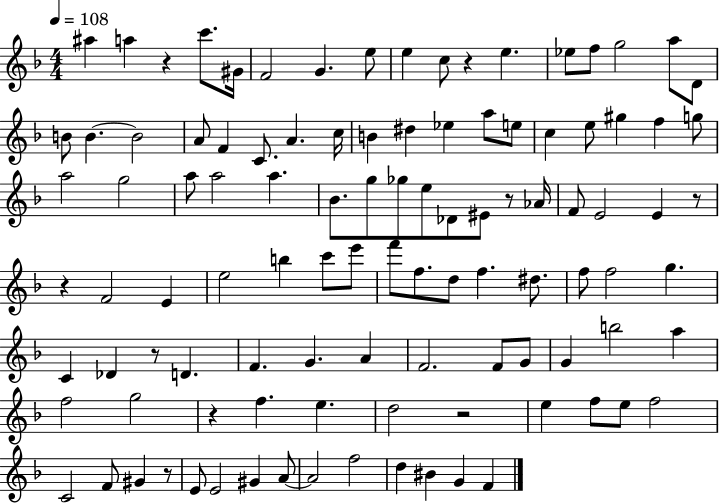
{
  \clef treble
  \numericTimeSignature
  \time 4/4
  \key f \major
  \tempo 4 = 108
  ais''4 a''4 r4 c'''8. gis'16 | f'2 g'4. e''8 | e''4 c''8 r4 e''4. | ees''8 f''8 g''2 a''8 d'8 | \break b'8 b'4.~ b'2 | a'8 f'4 c'8. a'4. c''16 | b'4 dis''4 ees''4 a''8 e''8 | c''4 e''8 gis''4 f''4 g''8 | \break a''2 g''2 | a''8 a''2 a''4. | bes'8. g''8 ges''8 e''8 des'8 eis'8 r8 aes'16 | f'8 e'2 e'4 r8 | \break r4 f'2 e'4 | e''2 b''4 c'''8 e'''8 | f'''8 f''8. d''8 f''4. dis''8. | f''8 f''2 g''4. | \break c'4 des'4 r8 d'4. | f'4. g'4. a'4 | f'2. f'8 g'8 | g'4 b''2 a''4 | \break f''2 g''2 | r4 f''4. e''4. | d''2 r2 | e''4 f''8 e''8 f''2 | \break c'2 f'8 gis'4 r8 | e'8 e'2 gis'4 a'8~ | a'2 f''2 | d''4 bis'4 g'4 f'4 | \break \bar "|."
}